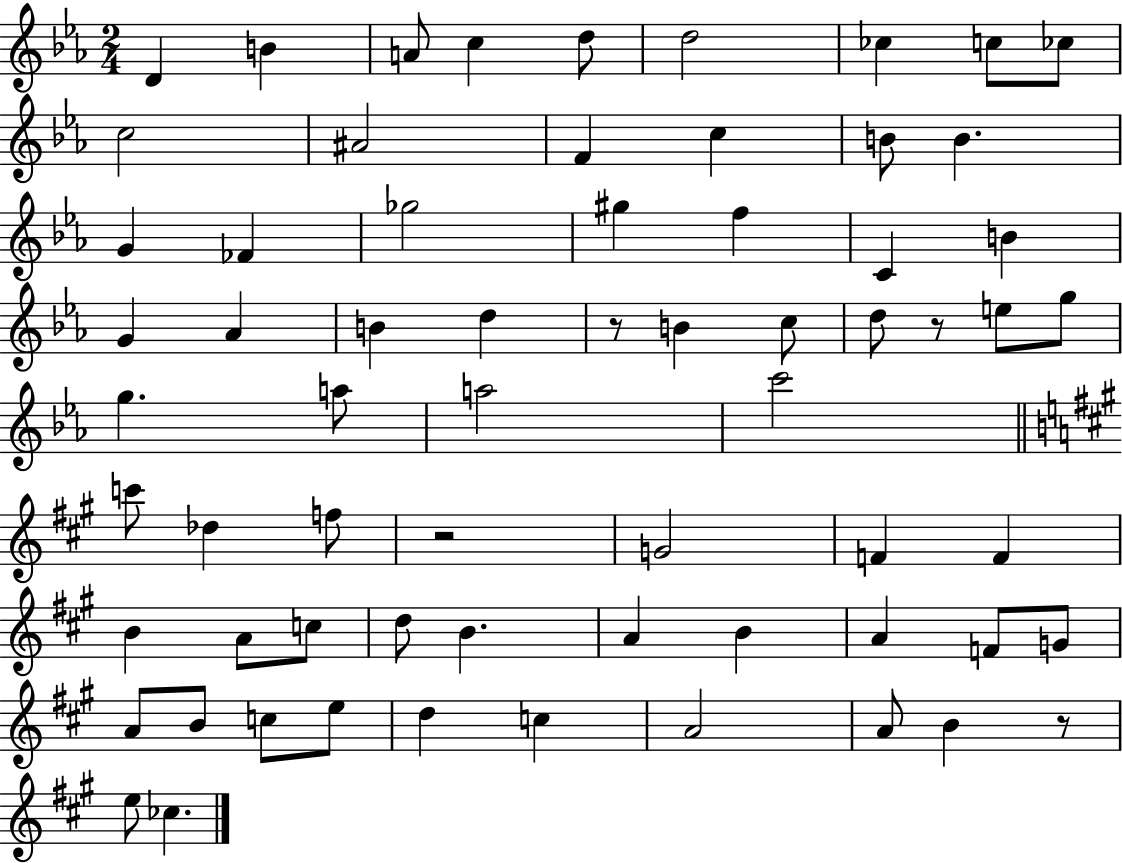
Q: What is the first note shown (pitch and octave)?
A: D4